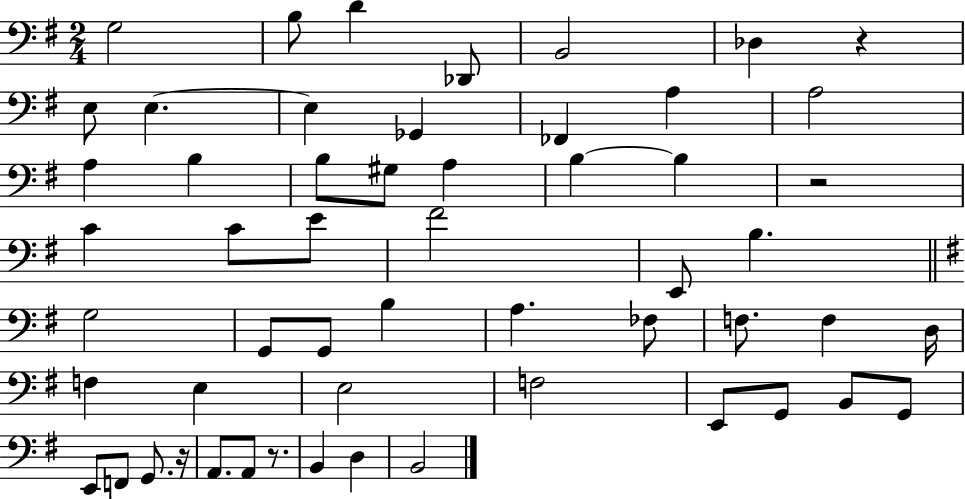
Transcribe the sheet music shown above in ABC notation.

X:1
T:
M:2/4
L:1/8
K:G clef=bass
G,4 | B, D2 _D,, | B,,4 | _D,2 z2 |
E, E,3- | E,2 _G,,2 | _F,,2 A,2 | A,4 |
A,2 B,2 | B, ^G, A,2 | B,2- B,2 | z4 |
C2 C E | F4 | E,, B,3 ||
K:Em clef=bass
G,4 | G,, G,, B,2 | A,3 _F, | =F,3/2 =F,2 D,/2 |
=F,2 E,2 | E,4 | =F,4 | E,, G,, B,, G,, |
E,, =F,, G,,3/2 z/2 | A,,3/2 A,, z3/2 | B,,2 D,2 | B,,4 |]